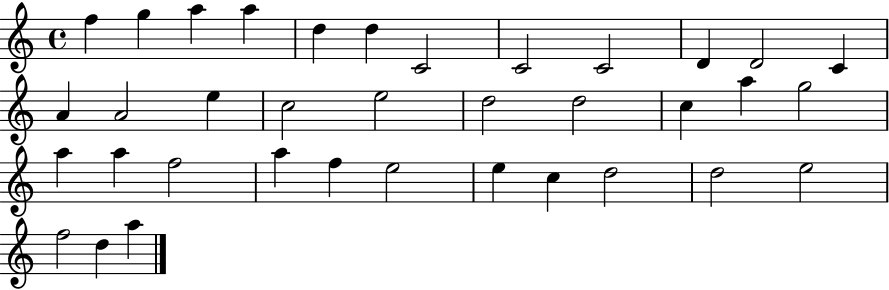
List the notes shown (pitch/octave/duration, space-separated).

F5/q G5/q A5/q A5/q D5/q D5/q C4/h C4/h C4/h D4/q D4/h C4/q A4/q A4/h E5/q C5/h E5/h D5/h D5/h C5/q A5/q G5/h A5/q A5/q F5/h A5/q F5/q E5/h E5/q C5/q D5/h D5/h E5/h F5/h D5/q A5/q